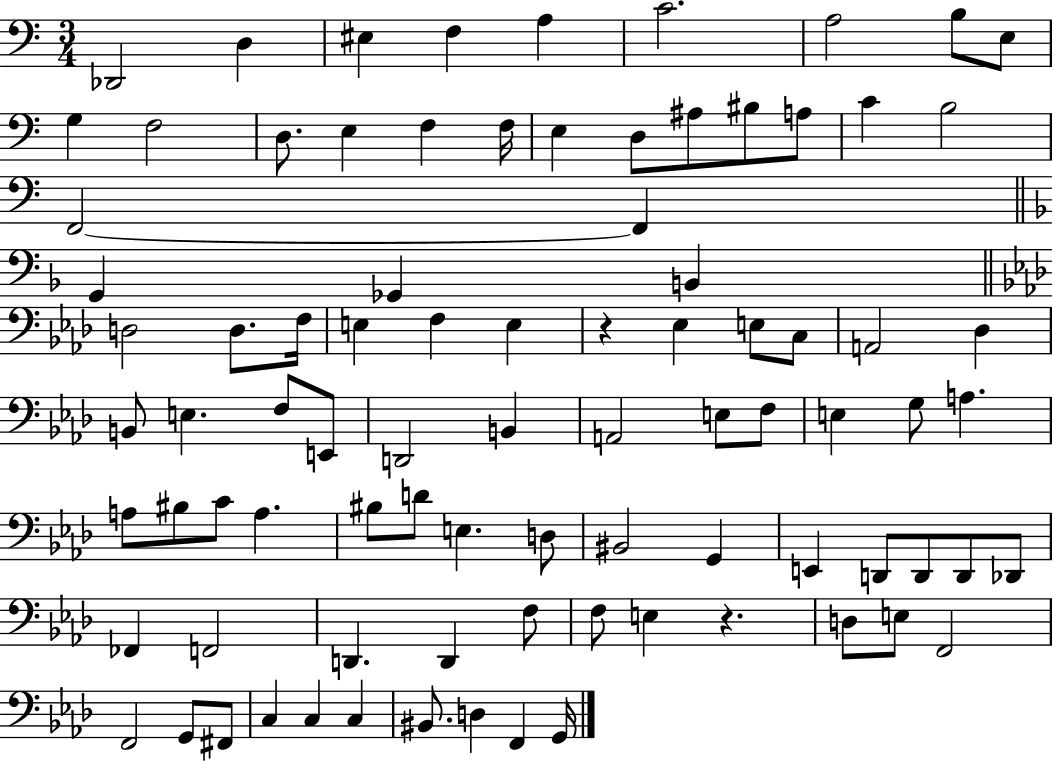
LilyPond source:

{
  \clef bass
  \numericTimeSignature
  \time 3/4
  \key c \major
  des,2 d4 | eis4 f4 a4 | c'2. | a2 b8 e8 | \break g4 f2 | d8. e4 f4 f16 | e4 d8 ais8 bis8 a8 | c'4 b2 | \break f,2~ f,4 | \bar "||" \break \key d \minor g,4 ges,4 b,4 | \bar "||" \break \key aes \major d2 d8. f16 | e4 f4 e4 | r4 ees4 e8 c8 | a,2 des4 | \break b,8 e4. f8 e,8 | d,2 b,4 | a,2 e8 f8 | e4 g8 a4. | \break a8 bis8 c'8 a4. | bis8 d'8 e4. d8 | bis,2 g,4 | e,4 d,8 d,8 d,8 des,8 | \break fes,4 f,2 | d,4. d,4 f8 | f8 e4 r4. | d8 e8 f,2 | \break f,2 g,8 fis,8 | c4 c4 c4 | bis,8. d4 f,4 g,16 | \bar "|."
}